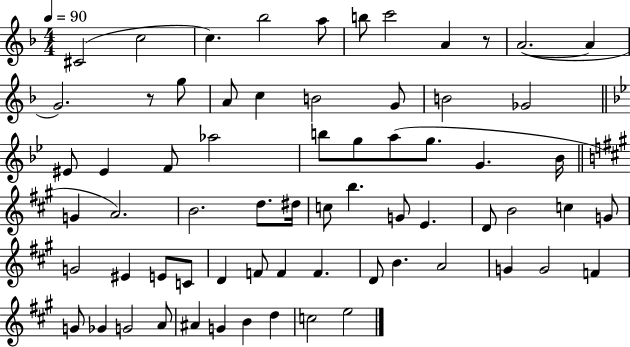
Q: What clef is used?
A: treble